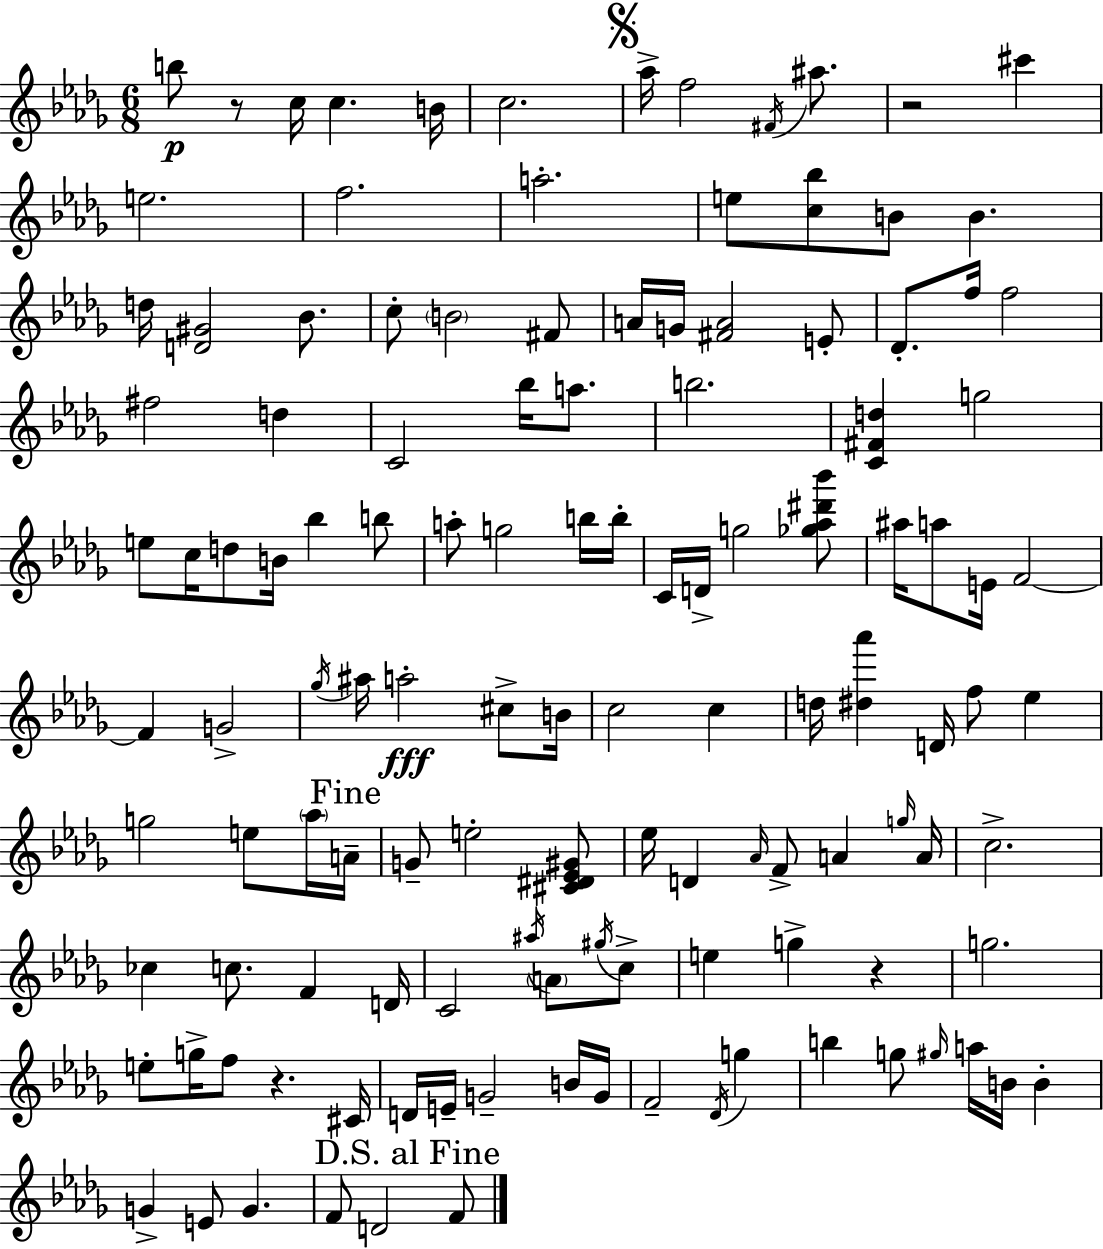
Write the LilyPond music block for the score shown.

{
  \clef treble
  \numericTimeSignature
  \time 6/8
  \key bes \minor
  b''8\p r8 c''16 c''4. b'16 | c''2. | \mark \markup { \musicglyph "scripts.segno" } aes''16-> f''2 \acciaccatura { fis'16 } ais''8. | r2 cis'''4 | \break e''2. | f''2. | a''2.-. | e''8 <c'' bes''>8 b'8 b'4. | \break d''16 <d' gis'>2 bes'8. | c''8-. \parenthesize b'2 fis'8 | a'16 g'16 <fis' a'>2 e'8-. | des'8.-. f''16 f''2 | \break fis''2 d''4 | c'2 bes''16 a''8. | b''2. | <c' fis' d''>4 g''2 | \break e''8 c''16 d''8 b'16 bes''4 b''8 | a''8-. g''2 b''16 b''16-. | c'16 d'16-> g''2 <ges'' aes'' dis''' bes'''>8 | ais''16 a''8 e'16 f'2~ | \break f'4 g'2-> | \acciaccatura { ges''16 } ais''16 a''2-.\fff cis''8-> b'16 | c''2 c''4 | d''16 <dis'' aes'''>4 d'16 f''8 ees''4 | \break g''2 e''8 \parenthesize aes''16 a'16-- | \once \override Score.RehearsalMark.break-visibility = #begin-of-line-invisible \once \override Score.RehearsalMark.self-alignment-X = #RIGHT \mark "Fine" g'8-- e''2-. <cis' dis' ees' gis'>8 | ees''16 d'4 \grace { aes'16 } f'8-> a'4 \grace { g''16 } a'16 | c''2.-> | \break ces''4 c''8. f'4 d'16 | c'2 \acciaccatura { ais''16 } \parenthesize a'8 \acciaccatura { gis''16 } c''8-> | e''4 g''4-> r4 | g''2. | \break e''8-. g''16-> f''8 r4. cis'16 | d'16 e'16-- g'2-- b'16 g'16 | f'2-- \acciaccatura { des'16 } g''4 | b''4 g''8 \grace { gis''16 } a''16 b'16 b'4-. | \break g'4-> e'8 g'4. | f'8 d'2 f'8 | \once \override Score.RehearsalMark.break-visibility = #begin-of-line-invisible \once \override Score.RehearsalMark.self-alignment-X = #RIGHT \mark "D.S. al Fine" \bar "|."
}